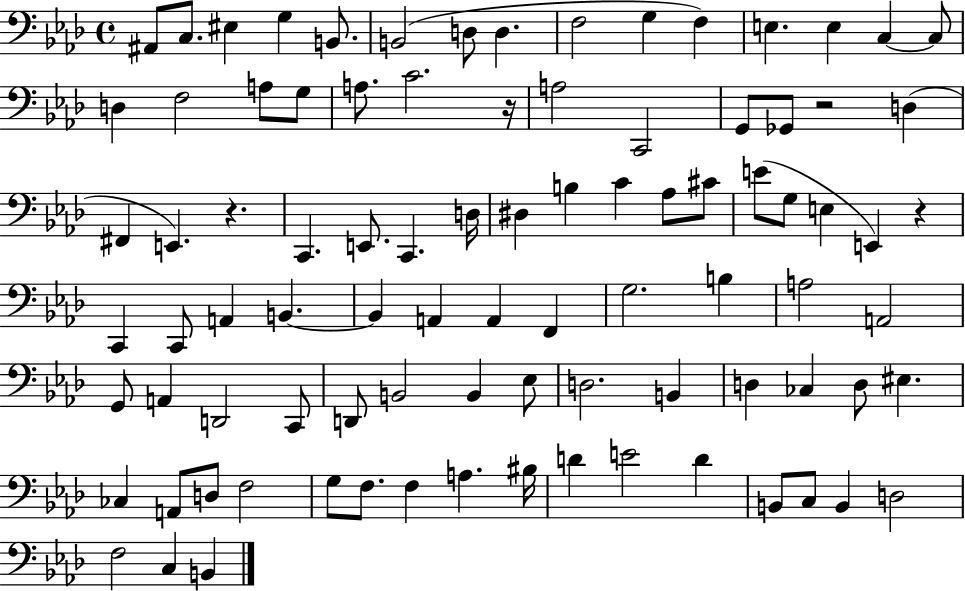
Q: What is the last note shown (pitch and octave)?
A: B2